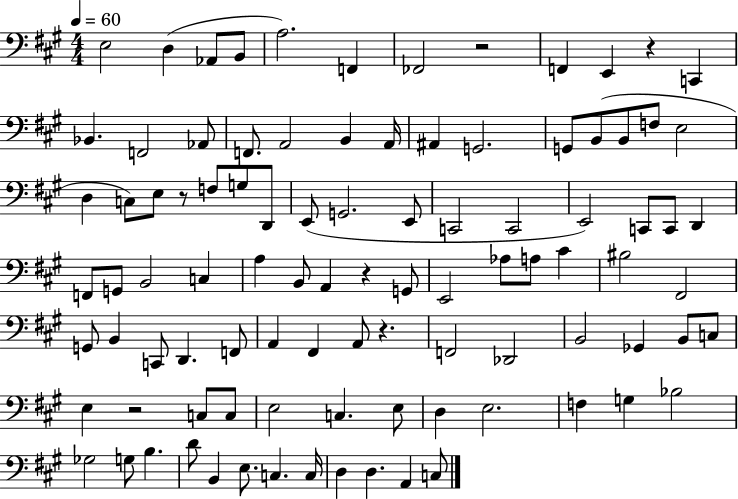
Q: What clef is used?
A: bass